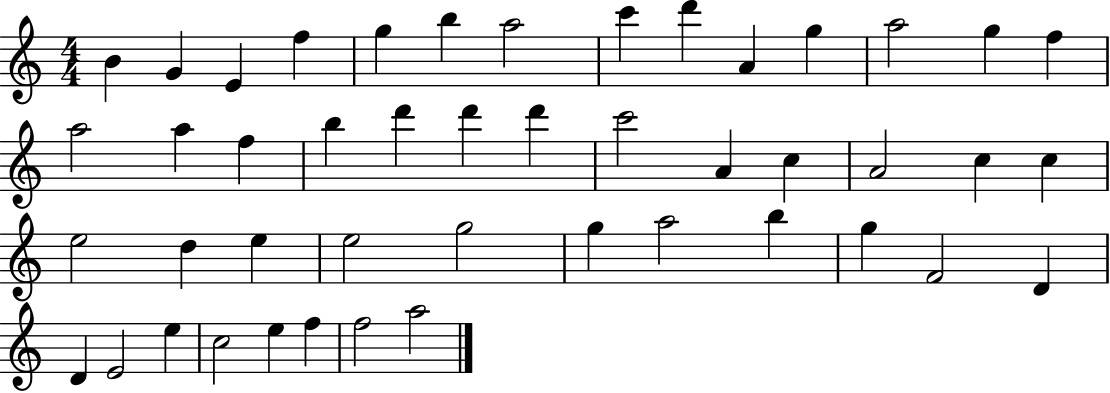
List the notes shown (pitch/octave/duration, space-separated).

B4/q G4/q E4/q F5/q G5/q B5/q A5/h C6/q D6/q A4/q G5/q A5/h G5/q F5/q A5/h A5/q F5/q B5/q D6/q D6/q D6/q C6/h A4/q C5/q A4/h C5/q C5/q E5/h D5/q E5/q E5/h G5/h G5/q A5/h B5/q G5/q F4/h D4/q D4/q E4/h E5/q C5/h E5/q F5/q F5/h A5/h